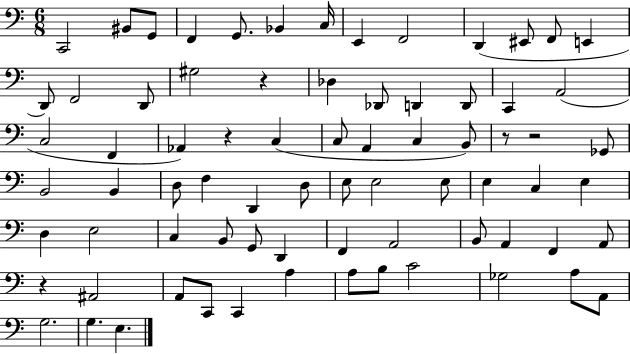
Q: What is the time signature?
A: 6/8